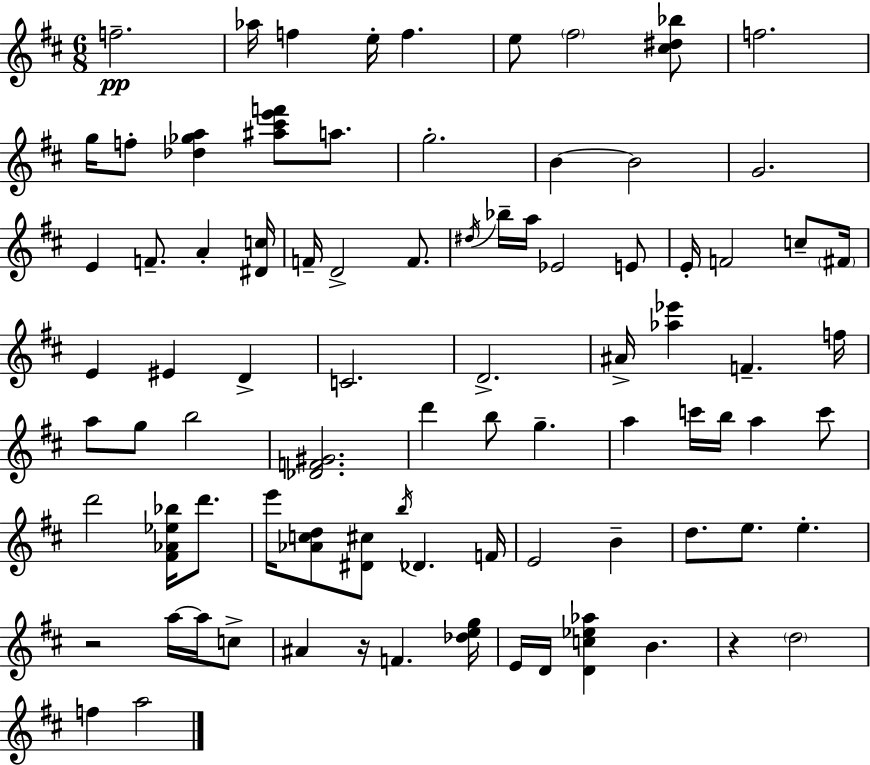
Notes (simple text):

F5/h. Ab5/s F5/q E5/s F5/q. E5/e F#5/h [C#5,D#5,Bb5]/e F5/h. G5/s F5/e [Db5,Gb5,A5]/q [A#5,C#6,E6,F6]/e A5/e. G5/h. B4/q B4/h G4/h. E4/q F4/e. A4/q [D#4,C5]/s F4/s D4/h F4/e. {D#5/s} Bb5/s A5/s Eb4/h E4/e E4/s F4/h C5/e F#4/s E4/q E#4/q D4/q C4/h. D4/h. A#4/s [Ab5,Eb6]/q F4/q. F5/s A5/e G5/e B5/h [Db4,F4,G#4]/h. D6/q B5/e G5/q. A5/q C6/s B5/s A5/q C6/e D6/h [F#4,Ab4,Eb5,Bb5]/s D6/e. E6/s [Ab4,C5,D5]/e [D#4,C#5]/e {B5/s} Db4/q. F4/s E4/h B4/q D5/e. E5/e. E5/q. R/h A5/s A5/s C5/e A#4/q R/s F4/q. [Db5,E5,G5]/s E4/s D4/s [D4,C5,Eb5,Ab5]/q B4/q. R/q D5/h F5/q A5/h